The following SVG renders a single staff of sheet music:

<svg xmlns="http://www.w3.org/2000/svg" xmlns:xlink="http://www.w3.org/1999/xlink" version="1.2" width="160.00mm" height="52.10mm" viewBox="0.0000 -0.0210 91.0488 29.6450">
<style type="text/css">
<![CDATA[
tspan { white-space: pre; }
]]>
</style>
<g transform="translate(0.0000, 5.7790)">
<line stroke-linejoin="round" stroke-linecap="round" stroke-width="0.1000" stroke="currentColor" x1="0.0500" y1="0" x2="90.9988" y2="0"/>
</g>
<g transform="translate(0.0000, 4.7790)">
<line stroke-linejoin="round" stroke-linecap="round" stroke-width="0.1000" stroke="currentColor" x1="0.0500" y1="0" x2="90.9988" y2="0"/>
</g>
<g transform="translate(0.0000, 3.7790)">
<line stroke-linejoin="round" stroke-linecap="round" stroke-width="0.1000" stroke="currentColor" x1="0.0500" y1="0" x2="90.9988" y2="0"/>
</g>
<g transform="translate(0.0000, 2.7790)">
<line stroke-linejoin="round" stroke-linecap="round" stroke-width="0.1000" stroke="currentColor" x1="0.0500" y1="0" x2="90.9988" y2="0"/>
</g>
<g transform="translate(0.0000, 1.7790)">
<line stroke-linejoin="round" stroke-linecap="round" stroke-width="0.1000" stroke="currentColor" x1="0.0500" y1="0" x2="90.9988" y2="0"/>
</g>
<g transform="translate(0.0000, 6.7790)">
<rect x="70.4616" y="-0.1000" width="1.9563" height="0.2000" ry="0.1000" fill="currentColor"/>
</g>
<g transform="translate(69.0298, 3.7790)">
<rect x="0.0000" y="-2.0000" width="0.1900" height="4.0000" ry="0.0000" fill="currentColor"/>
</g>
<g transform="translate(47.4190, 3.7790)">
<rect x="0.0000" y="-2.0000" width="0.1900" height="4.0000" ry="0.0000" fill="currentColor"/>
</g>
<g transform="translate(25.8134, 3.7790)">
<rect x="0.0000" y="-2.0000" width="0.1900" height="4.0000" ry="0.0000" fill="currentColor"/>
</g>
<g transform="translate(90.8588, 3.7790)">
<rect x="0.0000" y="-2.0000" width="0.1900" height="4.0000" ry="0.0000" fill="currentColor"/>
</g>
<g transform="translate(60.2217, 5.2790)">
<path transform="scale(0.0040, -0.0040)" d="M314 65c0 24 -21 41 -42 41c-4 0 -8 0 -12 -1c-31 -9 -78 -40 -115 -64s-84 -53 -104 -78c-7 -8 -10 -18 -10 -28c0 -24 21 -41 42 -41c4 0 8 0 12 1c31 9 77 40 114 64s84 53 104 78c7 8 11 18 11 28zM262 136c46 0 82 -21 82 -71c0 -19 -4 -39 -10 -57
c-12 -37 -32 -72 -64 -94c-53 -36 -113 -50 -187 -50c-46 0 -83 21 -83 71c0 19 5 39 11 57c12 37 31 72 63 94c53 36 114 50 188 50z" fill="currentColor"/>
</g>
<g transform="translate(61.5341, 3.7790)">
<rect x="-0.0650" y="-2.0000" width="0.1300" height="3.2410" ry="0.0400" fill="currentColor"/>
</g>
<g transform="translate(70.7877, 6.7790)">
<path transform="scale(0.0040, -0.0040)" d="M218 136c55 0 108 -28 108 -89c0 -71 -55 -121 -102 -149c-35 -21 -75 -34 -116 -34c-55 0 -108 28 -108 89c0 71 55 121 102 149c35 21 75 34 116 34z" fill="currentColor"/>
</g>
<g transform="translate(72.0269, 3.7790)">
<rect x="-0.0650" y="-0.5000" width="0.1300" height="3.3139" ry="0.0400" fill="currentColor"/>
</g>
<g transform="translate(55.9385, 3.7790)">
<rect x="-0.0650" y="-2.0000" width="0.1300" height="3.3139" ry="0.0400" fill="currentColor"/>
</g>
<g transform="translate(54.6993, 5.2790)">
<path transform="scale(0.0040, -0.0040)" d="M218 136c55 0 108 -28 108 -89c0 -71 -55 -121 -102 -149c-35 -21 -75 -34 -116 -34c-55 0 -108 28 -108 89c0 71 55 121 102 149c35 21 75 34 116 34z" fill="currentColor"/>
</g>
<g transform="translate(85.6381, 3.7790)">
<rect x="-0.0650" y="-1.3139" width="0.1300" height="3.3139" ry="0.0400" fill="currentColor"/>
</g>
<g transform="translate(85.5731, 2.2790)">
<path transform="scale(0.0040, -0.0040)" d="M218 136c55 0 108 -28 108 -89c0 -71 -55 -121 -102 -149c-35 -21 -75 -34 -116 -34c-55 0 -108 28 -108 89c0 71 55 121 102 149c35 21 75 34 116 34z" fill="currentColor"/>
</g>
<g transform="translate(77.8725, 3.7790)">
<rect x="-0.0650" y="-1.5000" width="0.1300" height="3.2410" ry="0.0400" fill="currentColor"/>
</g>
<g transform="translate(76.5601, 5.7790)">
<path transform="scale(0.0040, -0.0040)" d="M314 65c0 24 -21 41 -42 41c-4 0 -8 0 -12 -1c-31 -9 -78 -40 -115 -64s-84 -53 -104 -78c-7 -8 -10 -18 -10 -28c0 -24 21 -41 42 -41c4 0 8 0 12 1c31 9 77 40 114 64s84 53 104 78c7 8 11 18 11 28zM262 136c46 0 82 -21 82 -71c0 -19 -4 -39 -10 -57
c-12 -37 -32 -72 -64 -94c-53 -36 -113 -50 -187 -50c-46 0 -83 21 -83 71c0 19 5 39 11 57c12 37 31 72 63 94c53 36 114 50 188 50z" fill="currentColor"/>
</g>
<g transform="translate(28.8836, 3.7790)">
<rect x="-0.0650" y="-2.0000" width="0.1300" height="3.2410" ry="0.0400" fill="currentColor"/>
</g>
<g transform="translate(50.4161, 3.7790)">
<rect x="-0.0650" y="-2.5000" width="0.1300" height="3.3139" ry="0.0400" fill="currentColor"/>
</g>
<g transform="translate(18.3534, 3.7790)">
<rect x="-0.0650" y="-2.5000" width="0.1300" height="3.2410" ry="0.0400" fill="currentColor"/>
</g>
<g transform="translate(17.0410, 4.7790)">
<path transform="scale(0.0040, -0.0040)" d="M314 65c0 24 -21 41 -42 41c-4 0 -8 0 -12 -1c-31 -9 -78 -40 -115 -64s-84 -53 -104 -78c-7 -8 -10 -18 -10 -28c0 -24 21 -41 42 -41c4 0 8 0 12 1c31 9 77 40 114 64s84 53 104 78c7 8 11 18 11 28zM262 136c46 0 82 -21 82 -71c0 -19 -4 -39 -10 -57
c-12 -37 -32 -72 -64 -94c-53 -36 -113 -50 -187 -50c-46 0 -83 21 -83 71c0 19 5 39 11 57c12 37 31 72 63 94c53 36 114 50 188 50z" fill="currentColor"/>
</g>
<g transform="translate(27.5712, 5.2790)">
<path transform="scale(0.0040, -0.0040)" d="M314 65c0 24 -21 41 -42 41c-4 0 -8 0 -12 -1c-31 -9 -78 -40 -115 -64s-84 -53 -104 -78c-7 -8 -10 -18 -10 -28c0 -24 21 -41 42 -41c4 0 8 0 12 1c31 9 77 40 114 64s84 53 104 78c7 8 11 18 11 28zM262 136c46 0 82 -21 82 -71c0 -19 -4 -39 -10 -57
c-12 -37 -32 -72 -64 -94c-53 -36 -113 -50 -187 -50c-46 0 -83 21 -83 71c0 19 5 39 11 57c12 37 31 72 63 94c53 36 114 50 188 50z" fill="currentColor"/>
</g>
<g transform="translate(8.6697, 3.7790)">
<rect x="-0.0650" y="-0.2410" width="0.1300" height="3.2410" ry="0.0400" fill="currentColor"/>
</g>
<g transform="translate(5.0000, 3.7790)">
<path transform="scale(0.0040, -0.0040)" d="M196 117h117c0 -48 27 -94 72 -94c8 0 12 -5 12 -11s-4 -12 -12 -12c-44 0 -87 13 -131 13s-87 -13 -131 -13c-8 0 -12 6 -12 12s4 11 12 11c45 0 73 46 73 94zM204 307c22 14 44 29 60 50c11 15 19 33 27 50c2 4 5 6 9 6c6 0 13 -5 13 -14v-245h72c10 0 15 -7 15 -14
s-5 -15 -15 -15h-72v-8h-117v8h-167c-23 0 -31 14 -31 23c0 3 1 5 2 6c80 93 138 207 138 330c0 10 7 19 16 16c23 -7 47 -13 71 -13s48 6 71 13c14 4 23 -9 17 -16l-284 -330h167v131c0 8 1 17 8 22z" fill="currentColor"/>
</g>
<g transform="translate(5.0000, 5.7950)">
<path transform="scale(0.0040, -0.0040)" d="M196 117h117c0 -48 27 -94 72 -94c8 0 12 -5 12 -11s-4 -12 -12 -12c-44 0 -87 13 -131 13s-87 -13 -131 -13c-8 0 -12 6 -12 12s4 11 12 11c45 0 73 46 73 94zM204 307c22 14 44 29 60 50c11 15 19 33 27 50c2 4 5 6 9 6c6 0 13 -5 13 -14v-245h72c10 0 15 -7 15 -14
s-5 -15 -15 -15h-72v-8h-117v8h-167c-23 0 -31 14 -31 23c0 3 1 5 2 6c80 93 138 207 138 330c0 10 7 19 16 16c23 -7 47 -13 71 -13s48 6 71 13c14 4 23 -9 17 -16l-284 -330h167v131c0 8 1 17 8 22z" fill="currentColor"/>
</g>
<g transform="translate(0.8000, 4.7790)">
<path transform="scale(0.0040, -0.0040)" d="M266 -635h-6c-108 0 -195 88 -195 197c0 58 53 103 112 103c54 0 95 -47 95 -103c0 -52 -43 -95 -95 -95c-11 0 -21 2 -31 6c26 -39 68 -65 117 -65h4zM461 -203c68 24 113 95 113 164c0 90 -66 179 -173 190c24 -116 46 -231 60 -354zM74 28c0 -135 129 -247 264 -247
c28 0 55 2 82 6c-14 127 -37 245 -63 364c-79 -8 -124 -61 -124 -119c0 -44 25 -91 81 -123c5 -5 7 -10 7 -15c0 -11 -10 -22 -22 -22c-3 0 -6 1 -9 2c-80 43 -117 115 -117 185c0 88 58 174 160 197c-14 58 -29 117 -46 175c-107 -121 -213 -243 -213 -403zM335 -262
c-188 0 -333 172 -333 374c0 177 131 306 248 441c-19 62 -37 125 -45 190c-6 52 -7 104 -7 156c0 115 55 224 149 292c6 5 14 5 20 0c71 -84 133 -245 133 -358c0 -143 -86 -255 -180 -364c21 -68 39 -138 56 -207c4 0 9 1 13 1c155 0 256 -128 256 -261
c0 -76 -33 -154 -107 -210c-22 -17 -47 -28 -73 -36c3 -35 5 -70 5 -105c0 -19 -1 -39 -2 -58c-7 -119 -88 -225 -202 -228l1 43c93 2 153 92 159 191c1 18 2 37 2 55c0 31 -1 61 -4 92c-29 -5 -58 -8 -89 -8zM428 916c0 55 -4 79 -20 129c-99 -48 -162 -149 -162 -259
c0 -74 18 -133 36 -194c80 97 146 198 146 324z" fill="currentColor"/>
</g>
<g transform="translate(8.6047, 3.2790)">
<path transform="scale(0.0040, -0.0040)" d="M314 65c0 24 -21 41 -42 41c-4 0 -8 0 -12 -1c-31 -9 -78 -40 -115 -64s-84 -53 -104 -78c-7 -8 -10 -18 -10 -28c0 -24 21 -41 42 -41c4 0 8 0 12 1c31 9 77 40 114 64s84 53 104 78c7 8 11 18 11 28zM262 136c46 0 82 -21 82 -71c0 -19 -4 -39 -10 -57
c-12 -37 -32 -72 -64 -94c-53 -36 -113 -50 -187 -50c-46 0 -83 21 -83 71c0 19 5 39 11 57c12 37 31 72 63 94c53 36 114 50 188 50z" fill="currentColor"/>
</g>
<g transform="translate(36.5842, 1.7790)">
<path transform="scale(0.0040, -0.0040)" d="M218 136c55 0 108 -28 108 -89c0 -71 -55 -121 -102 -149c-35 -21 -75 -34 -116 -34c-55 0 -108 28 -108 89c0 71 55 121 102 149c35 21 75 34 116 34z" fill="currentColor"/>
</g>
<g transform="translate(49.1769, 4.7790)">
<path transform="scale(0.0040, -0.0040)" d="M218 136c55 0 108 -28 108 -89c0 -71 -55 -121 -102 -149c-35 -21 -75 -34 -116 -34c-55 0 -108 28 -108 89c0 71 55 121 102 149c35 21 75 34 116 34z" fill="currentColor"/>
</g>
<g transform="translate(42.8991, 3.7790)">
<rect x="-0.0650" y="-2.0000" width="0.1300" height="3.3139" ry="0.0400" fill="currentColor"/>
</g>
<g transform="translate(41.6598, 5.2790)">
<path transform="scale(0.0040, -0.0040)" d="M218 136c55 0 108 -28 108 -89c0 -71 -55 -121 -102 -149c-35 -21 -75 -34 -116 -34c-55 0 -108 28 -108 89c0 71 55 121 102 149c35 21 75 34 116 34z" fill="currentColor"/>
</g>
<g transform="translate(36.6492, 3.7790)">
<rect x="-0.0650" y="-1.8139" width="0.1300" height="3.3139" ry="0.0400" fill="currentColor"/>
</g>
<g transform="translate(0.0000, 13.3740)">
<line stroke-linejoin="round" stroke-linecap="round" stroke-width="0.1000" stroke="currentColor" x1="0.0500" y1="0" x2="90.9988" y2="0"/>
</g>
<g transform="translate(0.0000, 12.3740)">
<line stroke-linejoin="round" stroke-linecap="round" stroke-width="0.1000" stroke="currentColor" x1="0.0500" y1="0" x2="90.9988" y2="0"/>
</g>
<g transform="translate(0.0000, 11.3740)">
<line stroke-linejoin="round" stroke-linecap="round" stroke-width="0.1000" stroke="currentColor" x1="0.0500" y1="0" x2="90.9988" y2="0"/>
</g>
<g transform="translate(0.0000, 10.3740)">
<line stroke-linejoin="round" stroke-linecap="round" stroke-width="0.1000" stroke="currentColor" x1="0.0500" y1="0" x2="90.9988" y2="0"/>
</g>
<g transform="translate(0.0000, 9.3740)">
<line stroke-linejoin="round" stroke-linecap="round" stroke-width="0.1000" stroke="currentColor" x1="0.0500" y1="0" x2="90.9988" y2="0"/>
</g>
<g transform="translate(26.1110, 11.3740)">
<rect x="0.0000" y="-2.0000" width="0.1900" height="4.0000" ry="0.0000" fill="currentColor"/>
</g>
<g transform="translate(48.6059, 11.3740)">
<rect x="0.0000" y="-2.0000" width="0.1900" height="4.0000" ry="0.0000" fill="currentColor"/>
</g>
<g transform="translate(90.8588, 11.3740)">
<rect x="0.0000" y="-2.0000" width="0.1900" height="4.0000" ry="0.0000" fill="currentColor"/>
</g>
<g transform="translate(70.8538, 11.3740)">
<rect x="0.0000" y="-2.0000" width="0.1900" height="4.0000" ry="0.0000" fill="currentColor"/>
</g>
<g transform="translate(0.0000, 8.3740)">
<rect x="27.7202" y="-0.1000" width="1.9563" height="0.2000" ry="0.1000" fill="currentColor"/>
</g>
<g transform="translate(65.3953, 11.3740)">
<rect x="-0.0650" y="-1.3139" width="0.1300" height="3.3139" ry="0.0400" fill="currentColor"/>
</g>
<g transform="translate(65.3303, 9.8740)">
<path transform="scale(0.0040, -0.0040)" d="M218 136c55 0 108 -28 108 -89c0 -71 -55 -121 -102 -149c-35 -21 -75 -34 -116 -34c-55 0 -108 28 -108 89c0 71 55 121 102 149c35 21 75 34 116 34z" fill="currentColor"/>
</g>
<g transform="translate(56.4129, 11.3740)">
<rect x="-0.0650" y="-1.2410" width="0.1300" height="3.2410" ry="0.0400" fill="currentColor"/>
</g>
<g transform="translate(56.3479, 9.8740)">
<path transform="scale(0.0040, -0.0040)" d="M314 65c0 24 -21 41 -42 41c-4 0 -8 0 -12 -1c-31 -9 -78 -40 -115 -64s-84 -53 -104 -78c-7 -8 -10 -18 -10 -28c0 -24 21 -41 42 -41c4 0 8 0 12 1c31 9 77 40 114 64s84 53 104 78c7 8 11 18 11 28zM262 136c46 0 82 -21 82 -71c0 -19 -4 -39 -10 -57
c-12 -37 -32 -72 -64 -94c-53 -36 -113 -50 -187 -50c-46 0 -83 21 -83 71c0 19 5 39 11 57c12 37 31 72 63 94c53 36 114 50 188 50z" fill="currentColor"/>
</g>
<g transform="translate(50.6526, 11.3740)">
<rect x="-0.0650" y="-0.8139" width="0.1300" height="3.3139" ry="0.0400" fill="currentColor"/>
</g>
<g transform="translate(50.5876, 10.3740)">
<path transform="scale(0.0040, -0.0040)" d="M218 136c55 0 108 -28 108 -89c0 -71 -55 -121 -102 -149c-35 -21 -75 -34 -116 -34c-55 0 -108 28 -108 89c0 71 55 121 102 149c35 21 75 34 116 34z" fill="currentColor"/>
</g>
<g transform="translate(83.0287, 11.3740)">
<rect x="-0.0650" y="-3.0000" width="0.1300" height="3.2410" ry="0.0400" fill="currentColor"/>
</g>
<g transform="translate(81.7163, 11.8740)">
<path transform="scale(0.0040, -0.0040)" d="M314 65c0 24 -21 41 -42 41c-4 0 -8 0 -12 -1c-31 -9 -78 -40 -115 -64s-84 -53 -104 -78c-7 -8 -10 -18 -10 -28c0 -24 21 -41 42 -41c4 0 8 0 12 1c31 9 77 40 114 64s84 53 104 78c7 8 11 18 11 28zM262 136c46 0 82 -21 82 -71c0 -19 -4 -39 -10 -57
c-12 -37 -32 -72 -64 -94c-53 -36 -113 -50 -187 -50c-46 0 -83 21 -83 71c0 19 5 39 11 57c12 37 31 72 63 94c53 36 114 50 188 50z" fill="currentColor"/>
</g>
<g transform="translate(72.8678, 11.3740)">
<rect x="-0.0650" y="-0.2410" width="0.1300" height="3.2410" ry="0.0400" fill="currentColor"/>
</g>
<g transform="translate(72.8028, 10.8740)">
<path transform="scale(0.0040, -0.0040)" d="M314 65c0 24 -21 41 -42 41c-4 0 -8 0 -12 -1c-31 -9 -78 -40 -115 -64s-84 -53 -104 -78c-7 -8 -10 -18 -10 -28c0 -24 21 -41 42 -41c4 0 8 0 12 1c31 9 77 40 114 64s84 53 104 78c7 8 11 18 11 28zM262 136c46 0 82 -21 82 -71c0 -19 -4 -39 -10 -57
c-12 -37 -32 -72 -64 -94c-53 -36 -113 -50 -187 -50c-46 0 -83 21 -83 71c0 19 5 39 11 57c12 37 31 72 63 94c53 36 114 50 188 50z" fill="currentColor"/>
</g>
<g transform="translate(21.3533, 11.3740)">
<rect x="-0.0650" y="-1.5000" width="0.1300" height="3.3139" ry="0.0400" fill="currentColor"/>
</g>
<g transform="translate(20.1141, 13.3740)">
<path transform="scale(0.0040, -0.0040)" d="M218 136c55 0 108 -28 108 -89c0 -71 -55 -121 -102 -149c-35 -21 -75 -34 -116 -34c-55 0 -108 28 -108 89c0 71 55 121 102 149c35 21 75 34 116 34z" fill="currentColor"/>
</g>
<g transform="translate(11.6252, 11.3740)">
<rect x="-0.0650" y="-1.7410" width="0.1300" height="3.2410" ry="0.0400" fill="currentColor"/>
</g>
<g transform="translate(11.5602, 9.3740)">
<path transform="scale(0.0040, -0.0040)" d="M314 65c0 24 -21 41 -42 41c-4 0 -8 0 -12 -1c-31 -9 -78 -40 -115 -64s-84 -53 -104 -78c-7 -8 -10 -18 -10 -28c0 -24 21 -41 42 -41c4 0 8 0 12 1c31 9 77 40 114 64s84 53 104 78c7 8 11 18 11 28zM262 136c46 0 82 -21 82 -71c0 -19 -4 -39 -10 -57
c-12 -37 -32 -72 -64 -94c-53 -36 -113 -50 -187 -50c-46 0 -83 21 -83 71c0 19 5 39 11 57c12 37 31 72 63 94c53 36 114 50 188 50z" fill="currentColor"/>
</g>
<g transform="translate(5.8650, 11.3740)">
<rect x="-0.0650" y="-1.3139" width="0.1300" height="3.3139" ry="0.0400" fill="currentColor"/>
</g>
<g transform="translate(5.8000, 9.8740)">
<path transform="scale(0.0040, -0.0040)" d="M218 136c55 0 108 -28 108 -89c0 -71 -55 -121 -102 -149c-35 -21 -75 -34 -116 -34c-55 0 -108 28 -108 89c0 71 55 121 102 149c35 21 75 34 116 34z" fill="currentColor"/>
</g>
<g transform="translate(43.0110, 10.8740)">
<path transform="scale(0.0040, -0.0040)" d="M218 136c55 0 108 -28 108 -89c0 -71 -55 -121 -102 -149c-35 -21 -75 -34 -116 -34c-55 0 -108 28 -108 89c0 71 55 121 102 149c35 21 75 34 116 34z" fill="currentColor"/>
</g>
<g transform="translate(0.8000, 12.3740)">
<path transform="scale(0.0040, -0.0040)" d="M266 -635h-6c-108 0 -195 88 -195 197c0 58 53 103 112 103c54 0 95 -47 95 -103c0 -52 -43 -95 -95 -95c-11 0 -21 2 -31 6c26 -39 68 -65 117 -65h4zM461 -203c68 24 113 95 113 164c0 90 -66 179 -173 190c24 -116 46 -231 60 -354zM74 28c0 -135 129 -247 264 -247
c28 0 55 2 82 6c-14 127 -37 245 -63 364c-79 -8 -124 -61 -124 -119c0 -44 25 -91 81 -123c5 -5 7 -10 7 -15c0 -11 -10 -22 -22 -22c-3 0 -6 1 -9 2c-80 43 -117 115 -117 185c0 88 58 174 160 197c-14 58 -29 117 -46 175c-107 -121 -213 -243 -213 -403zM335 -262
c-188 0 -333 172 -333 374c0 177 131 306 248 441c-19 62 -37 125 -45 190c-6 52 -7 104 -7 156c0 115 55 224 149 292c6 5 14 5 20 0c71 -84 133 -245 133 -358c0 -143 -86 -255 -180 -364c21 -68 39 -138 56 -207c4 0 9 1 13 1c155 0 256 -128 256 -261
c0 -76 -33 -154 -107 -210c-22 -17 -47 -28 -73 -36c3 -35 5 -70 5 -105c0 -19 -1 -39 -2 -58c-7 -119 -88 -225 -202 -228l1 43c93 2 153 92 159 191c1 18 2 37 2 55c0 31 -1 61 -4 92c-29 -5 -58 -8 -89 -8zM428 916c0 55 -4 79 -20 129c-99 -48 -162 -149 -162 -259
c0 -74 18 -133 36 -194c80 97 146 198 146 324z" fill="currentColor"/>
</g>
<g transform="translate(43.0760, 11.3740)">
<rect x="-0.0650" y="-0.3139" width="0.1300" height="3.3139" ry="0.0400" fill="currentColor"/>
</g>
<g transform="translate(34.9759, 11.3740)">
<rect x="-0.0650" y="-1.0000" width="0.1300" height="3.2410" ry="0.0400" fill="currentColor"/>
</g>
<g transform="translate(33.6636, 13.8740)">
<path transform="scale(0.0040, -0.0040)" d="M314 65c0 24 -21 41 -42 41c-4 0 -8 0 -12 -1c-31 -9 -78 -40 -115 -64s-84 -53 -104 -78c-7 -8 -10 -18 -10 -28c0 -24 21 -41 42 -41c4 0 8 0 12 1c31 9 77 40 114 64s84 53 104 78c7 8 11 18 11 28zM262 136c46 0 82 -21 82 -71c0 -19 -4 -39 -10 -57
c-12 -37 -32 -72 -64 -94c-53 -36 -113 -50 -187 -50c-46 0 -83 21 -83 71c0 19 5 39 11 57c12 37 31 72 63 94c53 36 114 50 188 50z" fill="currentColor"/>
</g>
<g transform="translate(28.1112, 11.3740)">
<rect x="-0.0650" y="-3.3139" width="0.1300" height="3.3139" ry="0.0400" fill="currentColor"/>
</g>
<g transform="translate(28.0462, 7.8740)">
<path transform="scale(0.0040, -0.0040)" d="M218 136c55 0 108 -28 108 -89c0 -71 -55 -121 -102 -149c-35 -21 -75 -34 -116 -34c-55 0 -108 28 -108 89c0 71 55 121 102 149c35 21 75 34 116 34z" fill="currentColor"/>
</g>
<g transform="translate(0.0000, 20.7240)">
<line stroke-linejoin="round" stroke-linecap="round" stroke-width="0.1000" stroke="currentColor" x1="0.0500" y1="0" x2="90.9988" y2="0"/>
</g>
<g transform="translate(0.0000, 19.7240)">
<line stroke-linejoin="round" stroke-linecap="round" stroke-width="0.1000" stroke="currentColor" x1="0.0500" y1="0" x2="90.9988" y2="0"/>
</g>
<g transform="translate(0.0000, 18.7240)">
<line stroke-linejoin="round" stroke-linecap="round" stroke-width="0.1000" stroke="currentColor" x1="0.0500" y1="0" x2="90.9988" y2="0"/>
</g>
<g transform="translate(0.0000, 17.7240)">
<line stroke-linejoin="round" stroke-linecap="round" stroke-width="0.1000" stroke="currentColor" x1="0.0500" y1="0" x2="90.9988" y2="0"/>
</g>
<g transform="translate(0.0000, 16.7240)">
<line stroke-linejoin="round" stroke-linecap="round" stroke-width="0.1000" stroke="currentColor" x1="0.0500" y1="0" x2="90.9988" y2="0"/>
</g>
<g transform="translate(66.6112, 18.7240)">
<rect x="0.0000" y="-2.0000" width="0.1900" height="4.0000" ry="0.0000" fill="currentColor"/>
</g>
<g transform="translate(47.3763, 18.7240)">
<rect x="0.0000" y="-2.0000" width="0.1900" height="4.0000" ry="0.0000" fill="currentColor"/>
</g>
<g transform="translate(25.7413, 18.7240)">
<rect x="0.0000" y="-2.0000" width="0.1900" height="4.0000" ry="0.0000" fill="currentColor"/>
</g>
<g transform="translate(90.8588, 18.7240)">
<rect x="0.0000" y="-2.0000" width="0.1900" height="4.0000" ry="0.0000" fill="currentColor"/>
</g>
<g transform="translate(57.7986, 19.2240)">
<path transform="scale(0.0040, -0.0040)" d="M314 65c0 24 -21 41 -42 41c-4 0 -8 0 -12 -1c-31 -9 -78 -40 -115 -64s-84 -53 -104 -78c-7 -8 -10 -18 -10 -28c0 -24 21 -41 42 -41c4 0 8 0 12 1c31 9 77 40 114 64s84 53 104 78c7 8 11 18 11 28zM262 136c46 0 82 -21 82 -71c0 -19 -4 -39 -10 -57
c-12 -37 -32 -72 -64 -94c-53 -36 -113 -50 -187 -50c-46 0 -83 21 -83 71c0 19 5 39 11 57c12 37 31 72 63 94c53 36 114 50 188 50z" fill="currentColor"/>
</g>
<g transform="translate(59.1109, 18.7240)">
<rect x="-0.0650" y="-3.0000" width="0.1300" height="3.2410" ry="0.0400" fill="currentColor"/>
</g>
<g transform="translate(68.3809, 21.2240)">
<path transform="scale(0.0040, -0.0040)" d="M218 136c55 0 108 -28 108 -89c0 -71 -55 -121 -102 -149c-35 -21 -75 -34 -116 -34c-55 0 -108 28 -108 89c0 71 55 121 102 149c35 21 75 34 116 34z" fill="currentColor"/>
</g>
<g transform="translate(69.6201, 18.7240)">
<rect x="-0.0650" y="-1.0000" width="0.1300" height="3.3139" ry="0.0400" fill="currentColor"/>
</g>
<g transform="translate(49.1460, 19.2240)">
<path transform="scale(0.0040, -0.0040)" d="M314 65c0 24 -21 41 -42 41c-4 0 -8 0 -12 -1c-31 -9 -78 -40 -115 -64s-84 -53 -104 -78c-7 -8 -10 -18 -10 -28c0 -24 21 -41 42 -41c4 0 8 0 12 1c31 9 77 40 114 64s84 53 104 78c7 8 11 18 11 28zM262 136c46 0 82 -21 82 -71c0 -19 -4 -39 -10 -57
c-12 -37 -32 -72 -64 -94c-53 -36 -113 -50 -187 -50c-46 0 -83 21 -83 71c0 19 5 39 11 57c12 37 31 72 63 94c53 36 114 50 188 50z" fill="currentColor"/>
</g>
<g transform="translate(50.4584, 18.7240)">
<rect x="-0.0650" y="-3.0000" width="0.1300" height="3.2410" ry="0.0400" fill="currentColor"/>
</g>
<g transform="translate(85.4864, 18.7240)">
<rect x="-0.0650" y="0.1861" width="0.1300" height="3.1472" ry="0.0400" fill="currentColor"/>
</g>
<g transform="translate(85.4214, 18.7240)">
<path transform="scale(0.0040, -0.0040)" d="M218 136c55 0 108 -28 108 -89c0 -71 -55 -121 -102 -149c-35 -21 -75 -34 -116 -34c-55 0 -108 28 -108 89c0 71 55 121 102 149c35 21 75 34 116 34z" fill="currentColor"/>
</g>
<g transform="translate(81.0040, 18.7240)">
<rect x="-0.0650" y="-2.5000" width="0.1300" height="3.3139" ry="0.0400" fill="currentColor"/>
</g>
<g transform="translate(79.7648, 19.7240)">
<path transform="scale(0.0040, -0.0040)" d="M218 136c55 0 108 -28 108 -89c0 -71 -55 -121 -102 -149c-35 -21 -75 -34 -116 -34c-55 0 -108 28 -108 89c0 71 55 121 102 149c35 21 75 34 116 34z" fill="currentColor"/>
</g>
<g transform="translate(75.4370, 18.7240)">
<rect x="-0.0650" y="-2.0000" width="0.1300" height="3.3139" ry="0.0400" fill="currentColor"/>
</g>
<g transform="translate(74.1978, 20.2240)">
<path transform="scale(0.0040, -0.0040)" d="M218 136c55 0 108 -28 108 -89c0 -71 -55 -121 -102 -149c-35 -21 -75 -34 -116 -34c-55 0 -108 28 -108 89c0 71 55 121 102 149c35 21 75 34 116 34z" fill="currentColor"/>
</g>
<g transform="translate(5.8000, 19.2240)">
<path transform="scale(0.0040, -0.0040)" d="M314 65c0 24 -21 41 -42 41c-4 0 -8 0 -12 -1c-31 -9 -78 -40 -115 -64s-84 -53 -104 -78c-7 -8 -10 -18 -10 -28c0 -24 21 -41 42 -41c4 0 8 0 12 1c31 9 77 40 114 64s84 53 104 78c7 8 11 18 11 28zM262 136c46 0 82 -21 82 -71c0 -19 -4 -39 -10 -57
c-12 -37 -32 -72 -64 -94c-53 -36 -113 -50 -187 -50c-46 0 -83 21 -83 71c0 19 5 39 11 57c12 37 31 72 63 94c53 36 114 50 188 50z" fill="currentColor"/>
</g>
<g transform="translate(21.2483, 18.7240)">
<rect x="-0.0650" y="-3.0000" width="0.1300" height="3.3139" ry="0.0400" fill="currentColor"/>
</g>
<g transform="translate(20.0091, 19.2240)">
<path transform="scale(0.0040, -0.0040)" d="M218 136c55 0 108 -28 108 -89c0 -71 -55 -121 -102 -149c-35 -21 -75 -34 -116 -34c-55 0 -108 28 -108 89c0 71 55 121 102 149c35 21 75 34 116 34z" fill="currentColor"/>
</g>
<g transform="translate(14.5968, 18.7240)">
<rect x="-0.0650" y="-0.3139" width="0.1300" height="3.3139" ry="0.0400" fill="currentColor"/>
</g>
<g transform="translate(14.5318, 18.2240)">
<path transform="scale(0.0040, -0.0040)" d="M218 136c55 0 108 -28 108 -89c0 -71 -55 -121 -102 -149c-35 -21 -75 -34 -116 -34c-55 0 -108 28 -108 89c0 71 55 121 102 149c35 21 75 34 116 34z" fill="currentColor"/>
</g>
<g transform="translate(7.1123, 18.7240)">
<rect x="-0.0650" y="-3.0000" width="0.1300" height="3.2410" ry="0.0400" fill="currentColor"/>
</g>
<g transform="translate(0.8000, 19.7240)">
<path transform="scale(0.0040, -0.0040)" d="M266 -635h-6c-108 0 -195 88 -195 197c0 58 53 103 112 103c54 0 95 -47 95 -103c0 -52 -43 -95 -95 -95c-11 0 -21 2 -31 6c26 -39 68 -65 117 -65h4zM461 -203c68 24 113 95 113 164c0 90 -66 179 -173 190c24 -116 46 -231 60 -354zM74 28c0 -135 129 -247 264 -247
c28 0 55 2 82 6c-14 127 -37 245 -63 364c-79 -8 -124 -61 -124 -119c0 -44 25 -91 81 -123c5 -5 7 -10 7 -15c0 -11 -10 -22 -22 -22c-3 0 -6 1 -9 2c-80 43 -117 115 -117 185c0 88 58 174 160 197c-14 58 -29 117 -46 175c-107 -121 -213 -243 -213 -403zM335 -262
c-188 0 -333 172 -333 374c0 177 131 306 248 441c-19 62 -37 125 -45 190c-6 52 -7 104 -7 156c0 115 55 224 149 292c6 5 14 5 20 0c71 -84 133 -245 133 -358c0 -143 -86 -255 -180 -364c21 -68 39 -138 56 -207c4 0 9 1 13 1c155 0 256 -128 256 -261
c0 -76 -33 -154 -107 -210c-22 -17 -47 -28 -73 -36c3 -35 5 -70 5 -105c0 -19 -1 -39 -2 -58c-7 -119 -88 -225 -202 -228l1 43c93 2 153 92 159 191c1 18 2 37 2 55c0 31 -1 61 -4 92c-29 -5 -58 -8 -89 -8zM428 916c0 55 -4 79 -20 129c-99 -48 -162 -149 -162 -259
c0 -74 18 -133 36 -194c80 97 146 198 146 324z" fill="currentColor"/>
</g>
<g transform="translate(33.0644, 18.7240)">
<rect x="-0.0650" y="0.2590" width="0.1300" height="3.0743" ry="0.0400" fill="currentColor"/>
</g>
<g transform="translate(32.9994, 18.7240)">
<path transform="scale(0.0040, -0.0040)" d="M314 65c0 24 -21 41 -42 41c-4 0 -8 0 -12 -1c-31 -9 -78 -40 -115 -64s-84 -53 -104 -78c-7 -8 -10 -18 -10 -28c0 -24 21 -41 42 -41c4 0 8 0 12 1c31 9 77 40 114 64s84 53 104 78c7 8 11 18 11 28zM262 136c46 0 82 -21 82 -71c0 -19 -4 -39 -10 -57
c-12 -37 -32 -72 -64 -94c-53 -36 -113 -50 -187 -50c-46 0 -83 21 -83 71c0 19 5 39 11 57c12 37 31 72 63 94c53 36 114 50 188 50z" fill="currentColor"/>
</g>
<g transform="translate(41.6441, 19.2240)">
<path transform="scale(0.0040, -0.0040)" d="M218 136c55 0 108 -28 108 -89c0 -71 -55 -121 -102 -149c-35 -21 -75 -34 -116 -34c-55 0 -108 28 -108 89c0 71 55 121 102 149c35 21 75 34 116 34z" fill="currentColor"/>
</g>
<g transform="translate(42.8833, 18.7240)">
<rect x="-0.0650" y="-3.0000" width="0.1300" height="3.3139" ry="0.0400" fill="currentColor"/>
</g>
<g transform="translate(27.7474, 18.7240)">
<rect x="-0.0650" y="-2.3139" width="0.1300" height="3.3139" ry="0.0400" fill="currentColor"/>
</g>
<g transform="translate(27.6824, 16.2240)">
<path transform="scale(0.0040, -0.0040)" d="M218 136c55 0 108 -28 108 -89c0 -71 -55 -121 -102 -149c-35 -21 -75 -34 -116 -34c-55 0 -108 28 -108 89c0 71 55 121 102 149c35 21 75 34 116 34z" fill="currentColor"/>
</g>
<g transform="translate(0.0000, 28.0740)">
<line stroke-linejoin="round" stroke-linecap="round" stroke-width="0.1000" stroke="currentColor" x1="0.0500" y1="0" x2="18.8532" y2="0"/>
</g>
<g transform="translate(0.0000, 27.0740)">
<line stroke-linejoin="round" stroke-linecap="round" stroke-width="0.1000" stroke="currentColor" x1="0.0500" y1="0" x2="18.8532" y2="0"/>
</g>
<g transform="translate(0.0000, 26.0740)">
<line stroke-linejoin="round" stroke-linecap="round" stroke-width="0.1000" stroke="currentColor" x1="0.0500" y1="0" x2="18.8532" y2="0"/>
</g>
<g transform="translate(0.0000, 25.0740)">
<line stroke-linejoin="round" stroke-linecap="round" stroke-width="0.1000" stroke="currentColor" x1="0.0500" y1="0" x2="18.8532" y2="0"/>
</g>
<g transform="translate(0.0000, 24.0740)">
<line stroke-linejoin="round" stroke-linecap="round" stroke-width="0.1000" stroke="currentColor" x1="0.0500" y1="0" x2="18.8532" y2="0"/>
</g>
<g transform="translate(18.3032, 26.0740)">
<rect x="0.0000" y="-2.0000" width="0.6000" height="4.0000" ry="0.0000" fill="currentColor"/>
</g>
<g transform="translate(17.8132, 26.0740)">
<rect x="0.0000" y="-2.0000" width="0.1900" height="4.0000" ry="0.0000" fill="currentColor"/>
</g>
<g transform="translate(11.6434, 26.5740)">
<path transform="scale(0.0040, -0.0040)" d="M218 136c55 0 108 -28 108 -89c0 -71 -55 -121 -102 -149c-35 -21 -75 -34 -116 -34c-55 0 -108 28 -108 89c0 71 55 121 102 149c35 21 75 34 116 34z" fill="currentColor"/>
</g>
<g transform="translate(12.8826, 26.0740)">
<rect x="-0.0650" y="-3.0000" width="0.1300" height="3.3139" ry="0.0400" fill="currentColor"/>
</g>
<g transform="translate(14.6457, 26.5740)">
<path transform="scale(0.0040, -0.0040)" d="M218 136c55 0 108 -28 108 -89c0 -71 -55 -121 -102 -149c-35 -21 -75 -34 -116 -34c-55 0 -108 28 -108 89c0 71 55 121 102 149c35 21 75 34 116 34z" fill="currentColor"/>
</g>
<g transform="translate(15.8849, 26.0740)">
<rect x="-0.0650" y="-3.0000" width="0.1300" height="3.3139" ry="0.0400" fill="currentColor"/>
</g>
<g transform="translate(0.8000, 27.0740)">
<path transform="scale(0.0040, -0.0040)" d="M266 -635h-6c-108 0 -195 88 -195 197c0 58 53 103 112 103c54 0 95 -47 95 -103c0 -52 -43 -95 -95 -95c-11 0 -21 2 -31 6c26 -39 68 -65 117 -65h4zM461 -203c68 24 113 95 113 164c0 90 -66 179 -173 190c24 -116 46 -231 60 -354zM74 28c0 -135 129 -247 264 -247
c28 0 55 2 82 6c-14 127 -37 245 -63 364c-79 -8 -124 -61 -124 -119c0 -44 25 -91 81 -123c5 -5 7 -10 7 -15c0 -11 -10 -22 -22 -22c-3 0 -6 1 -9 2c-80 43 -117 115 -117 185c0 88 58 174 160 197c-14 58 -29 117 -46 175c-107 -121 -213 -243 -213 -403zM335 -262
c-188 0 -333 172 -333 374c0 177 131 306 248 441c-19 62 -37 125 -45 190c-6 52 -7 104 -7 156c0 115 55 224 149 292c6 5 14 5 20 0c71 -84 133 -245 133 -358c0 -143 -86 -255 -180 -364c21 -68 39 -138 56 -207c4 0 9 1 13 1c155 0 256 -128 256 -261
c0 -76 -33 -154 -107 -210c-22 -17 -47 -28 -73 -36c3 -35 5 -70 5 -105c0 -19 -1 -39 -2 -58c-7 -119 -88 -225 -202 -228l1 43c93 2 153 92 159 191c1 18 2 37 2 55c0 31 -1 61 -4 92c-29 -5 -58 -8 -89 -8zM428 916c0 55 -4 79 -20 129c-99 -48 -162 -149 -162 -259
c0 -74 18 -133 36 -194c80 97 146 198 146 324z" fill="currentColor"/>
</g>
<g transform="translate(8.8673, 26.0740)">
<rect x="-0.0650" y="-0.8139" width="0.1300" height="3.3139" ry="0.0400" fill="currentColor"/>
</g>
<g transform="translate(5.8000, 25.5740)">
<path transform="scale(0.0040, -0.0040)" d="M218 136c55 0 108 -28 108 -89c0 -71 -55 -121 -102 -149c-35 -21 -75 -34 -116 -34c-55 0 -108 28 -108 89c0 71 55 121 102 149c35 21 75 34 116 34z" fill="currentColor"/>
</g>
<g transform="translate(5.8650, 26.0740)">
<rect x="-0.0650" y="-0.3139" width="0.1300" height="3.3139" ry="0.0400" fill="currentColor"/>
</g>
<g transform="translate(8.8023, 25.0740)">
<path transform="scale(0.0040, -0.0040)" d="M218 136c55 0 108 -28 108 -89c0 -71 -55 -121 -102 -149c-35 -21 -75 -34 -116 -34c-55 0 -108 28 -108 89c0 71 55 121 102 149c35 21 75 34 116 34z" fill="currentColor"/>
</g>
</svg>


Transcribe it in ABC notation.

X:1
T:
M:4/4
L:1/8
K:C
c4 G4 | F4 f2 F2 | G2 F2 F4 | C2 E4 e2 |
e2 f4 E2 | b2 D4 c2 | d2 e4 e2 | c4 A4 |
A4 c2 A2 | g2 B4 A2 | A4 A4 | D2 F2 G2 B2 |
c2 d2 A2 A2 |]